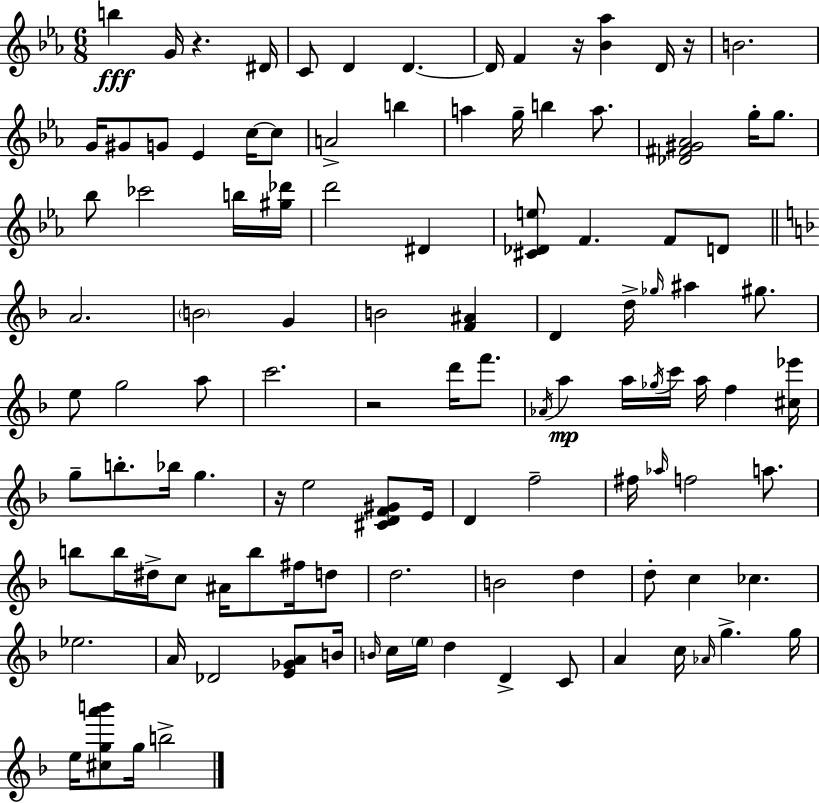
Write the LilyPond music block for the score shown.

{
  \clef treble
  \numericTimeSignature
  \time 6/8
  \key ees \major
  b''4\fff g'16 r4. dis'16 | c'8 d'4 d'4.~ | d'16 f'4 r16 <bes' aes''>4 d'16 r16 | b'2. | \break g'16 gis'8 g'8 ees'4 c''16~ c''8 | a'2-> b''4 | a''4 g''16-- b''4 a''8. | <des' fis' gis' aes'>2 g''16-. g''8. | \break bes''8 ces'''2 b''16 <gis'' des'''>16 | d'''2 dis'4 | <cis' des' e''>8 f'4. f'8 d'8 | \bar "||" \break \key f \major a'2. | \parenthesize b'2 g'4 | b'2 <f' ais'>4 | d'4 d''16-> \grace { ges''16 } ais''4 gis''8. | \break e''8 g''2 a''8 | c'''2. | r2 d'''16 f'''8. | \acciaccatura { aes'16 }\mp a''4 a''16 \acciaccatura { ges''16 } c'''16 a''16 f''4 <cis'' ees'''>16 | \break g''8-- b''8.-. bes''16 g''4. | r16 e''2 <cis' d' f' gis'>8 e'16 | d'4 f''2-- | fis''16 \grace { aes''16 } f''2 a''8. | \break b''8 b''16 dis''16-> c''8 ais'16 b''8 fis''16 d''8 | d''2. | b'2 d''4 | d''8-. c''4 ces''4. | \break ees''2. | a'16 des'2 <e' ges' a'>8 b'16 | \grace { b'16 } c''16 \parenthesize e''16 d''4 d'4-> c'8 | a'4 c''16 \grace { aes'16 } g''4.-> g''16 | \break e''16 <cis'' g'' a''' b'''>8 g''16 b''2-> | \bar "|."
}